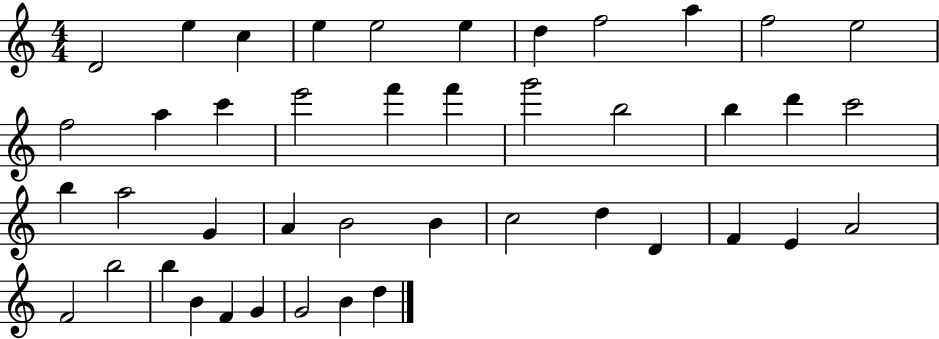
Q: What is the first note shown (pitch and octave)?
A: D4